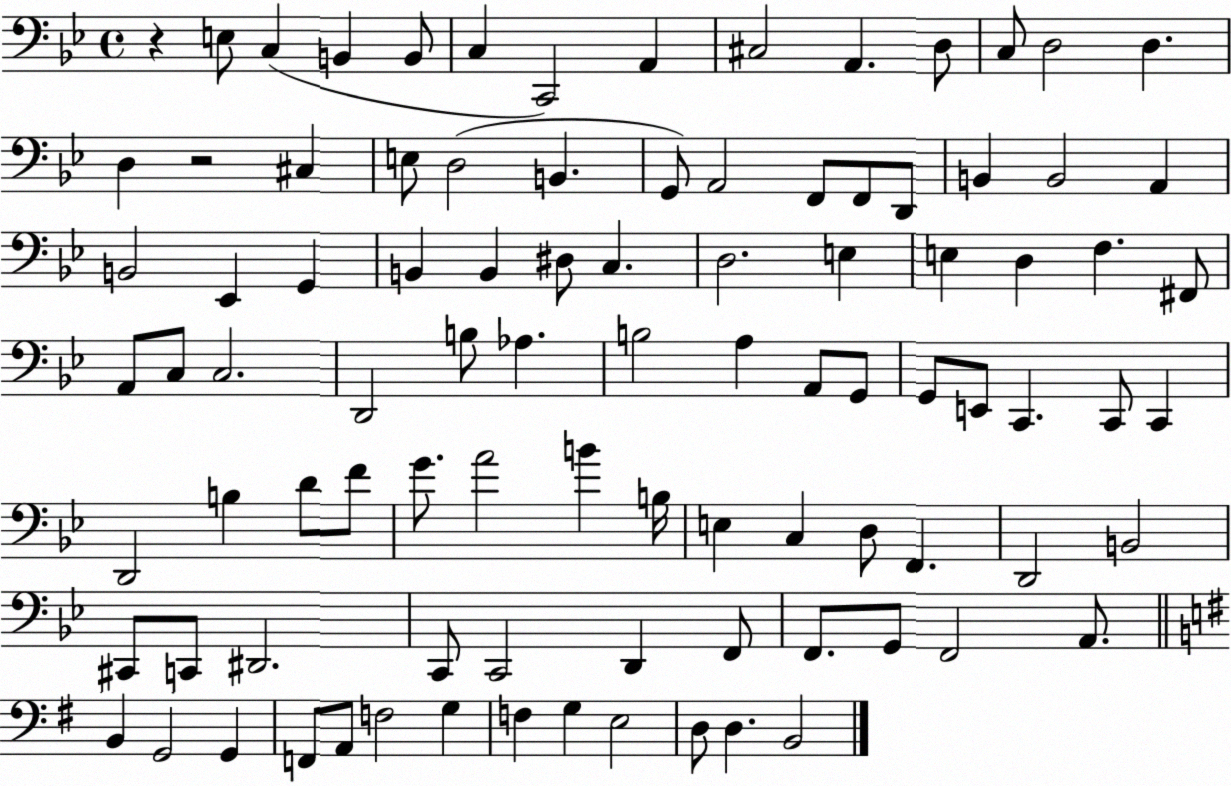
X:1
T:
M:C
L:1/8
K:Bb clef=bass
z2 =E, (C,2 =B,,2 =B,, | C,2 C,,4) A,,2 | ^C,4 A,,3 D, | C, D,4 D,3 |
D,2 z4 ^C,2 | =E, (D,4 =B,,3 | G,,) A,,4 F,, F,, D,, | =B,,2 =B,,4 A,,2 |
=B,,4 E,,2 G,,2 | =B,,2 =B,,2 ^D, C,3 | D,6 =E,2 | =E,2 D,2 F,3 ^F,, |
A,, C, C,6 | D,,4 =B, _A,3 | =B,4 A,2 A,, G,, | G,, =E,, C,,3 C,, C,,2 |
D,,4 =B,2 D F | G3/2 A4 =B2 =B,/2 | =E,2 C,2 D, F,,3 | D,,4 =B,,4 |
^C,, =C,, ^D,,6 | C,, C,,4 D,,2 F,, | F,,3/2 G,, F,,4 A,,3/2 ||
K:Em clef=bass
B,,2 G,,4 G,,2 | =F,, A,, =F,4 G,2 | =F,2 G,2 E,4 | D, D,3 B,,4 |]